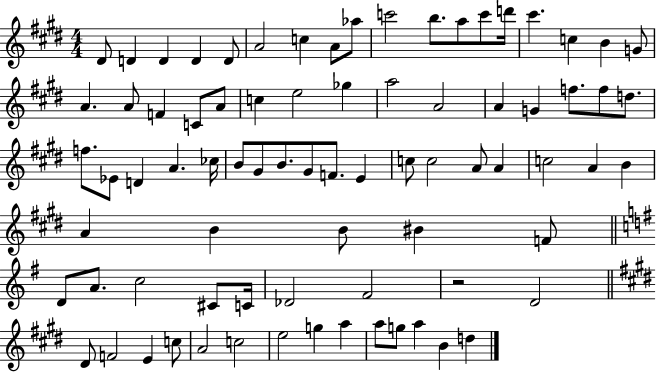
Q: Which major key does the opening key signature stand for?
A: E major